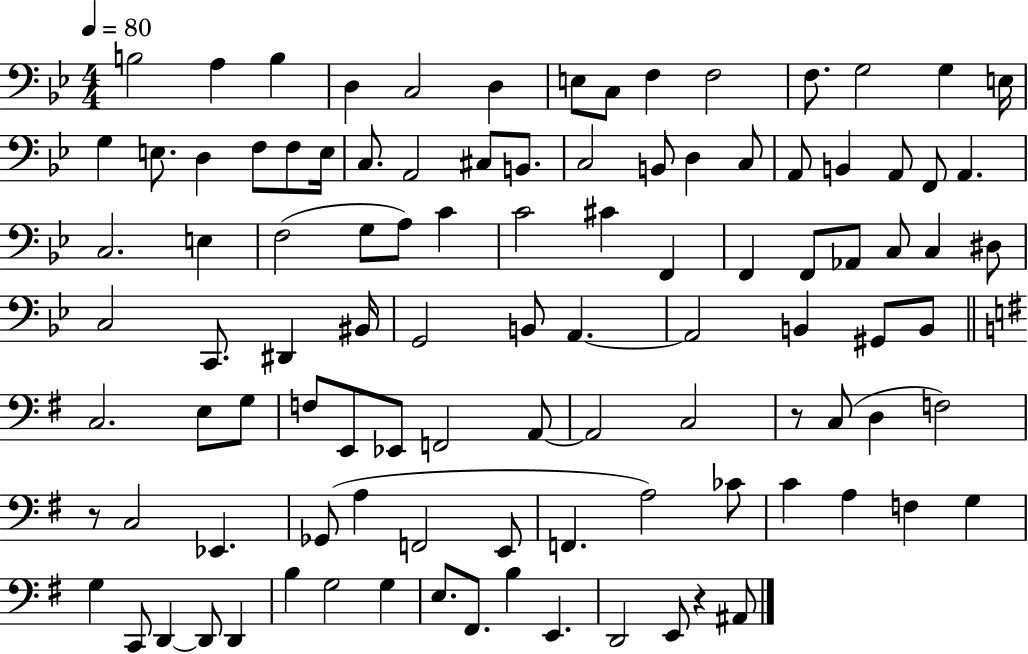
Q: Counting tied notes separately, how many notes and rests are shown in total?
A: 103